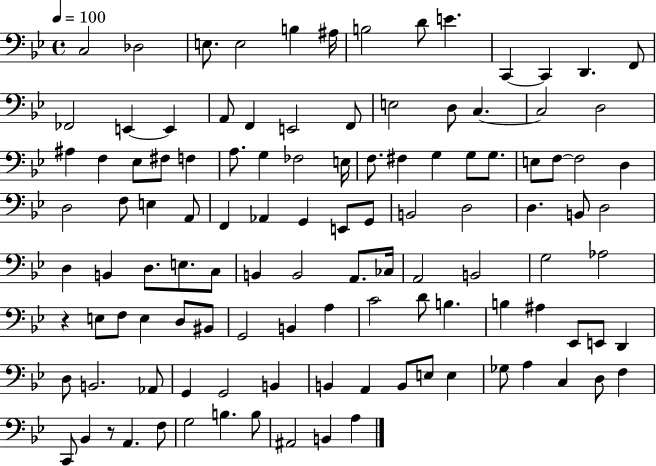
C3/h Db3/h E3/e. E3/h B3/q A#3/s B3/h D4/e E4/q. C2/q C2/q D2/q. F2/e Fb2/h E2/q E2/q A2/e F2/q E2/h F2/e E3/h D3/e C3/q. C3/h D3/h A#3/q F3/q Eb3/e F#3/e F3/q A3/e. G3/q Fb3/h E3/s F3/e. F#3/q G3/q G3/e G3/e. E3/e F3/e F3/h D3/q D3/h F3/e E3/q A2/e F2/q Ab2/q G2/q E2/e G2/e B2/h D3/h D3/q. B2/e D3/h D3/q B2/q D3/e. E3/e. C3/e B2/q B2/h A2/e. Cb3/s A2/h B2/h G3/h Ab3/h R/q E3/e F3/e E3/q D3/e B#2/e G2/h B2/q A3/q C4/h D4/e B3/q. B3/q A#3/q Eb2/e E2/e D2/q D3/e B2/h. Ab2/e G2/q G2/h B2/q B2/q A2/q B2/e E3/e E3/q Gb3/e A3/q C3/q D3/e F3/q C2/e Bb2/q R/e A2/q. F3/e G3/h B3/q. B3/e A#2/h B2/q A3/q